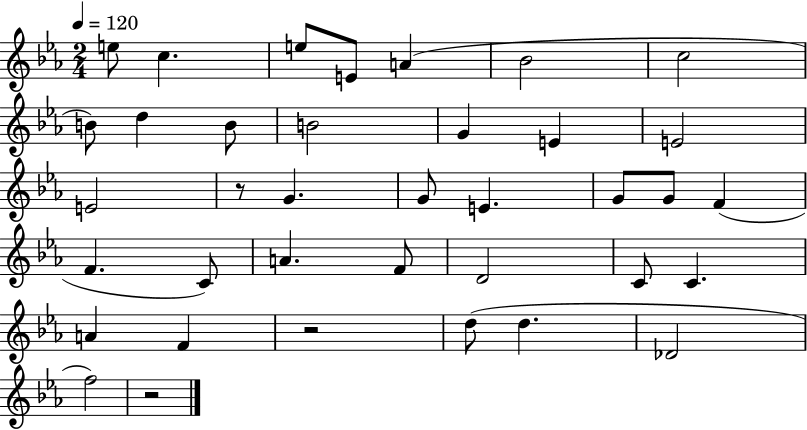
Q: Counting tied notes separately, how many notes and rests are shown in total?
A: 37